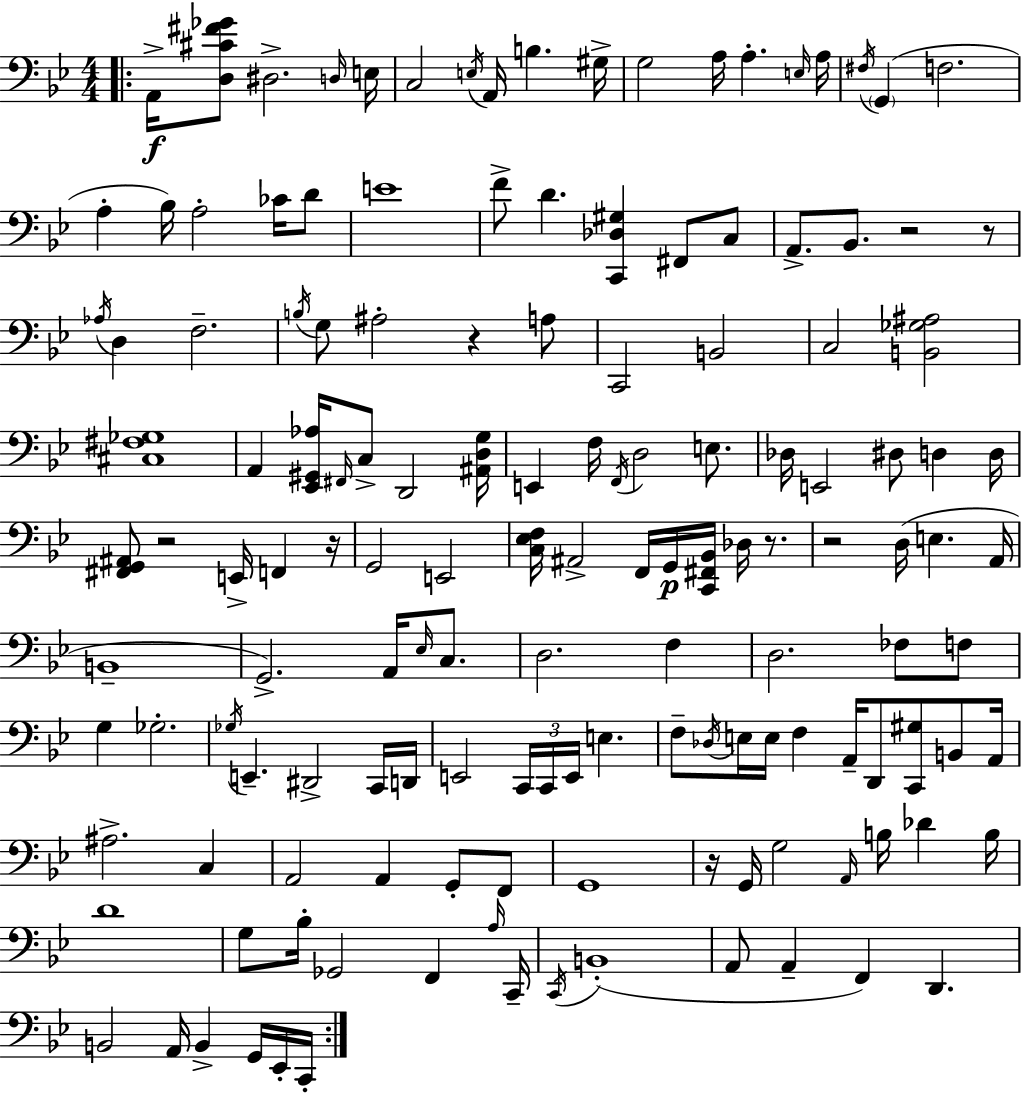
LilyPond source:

{
  \clef bass
  \numericTimeSignature
  \time 4/4
  \key g \minor
  \repeat volta 2 { \bar ".|:" a,16->\f <d cis' fis' ges'>8 dis2.-> \grace { d16 } e16 | c2 \acciaccatura { e16 } a,16 b4. gis16-> | g2 a16 a4.-. \grace { e16 } a16 | \acciaccatura { fis16 } \parenthesize g,4( f2. | \break a4-. bes16) a2-. ces'16 d'8 | e'1 | f'8-> d'4. <c, des gis>4 fis,8 c8 | a,8.-> bes,8. r2 r8 | \break \acciaccatura { aes16 } d4 f2.-- | \acciaccatura { b16 } g8 ais2-. r4 a8 | c,2 b,2 | c2 <b, ges ais>2 | \break <cis fis ges>1 | a,4 <ees, gis, aes>16 \grace { fis,16 } c8-> d,2 <ais, d g>16 | e,4 f16 \acciaccatura { f,16 } d2 e8. | des16 e,2 dis8 d4 d16 | \break <fis, g, ais,>8 r2 e,16-> f,4 r16 | g,2 e,2 | <c ees f>16 ais,2-> f,16 g,16\p <c, fis, bes,>16 des16 r8. | r2 d16( e4. a,16 | \break b,1-- | g,2.->) a,16 \grace { ees16 } c8. | d2. f4 | d2. fes8 f8 | \break g4 ges2.-. | \acciaccatura { ges16 } e,4.-- dis,2-> c,16 d,16 | e,2 \tuplet 3/2 { c,16 c,16 e,16 } e4. | f8-- \acciaccatura { des16 } e16 e16 f4 a,16-- d,8 <c, gis>8 b,8 a,16 | \break ais2.-> c4 | a,2 a,4 g,8-. f,8 | g,1 | r16 g,16 g2 \grace { a,16 } b16 des'4 b16 | \break d'1 | g8 bes16-. ges,2 f,4 \grace { a16 } c,16-- | \acciaccatura { c,16 }( b,1-. | a,8 a,4-- f,4) d,4. | \break b,2 a,16 b,4-> g,16 ees,16-. c,16-. | }
}